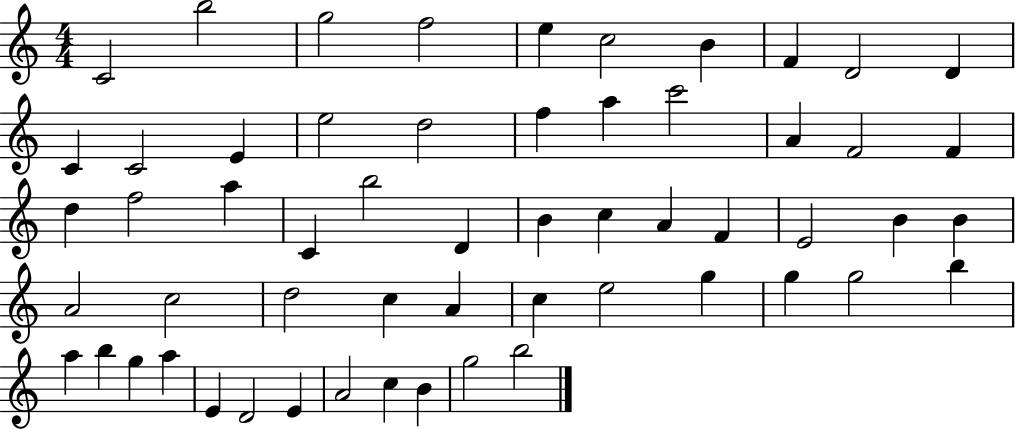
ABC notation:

X:1
T:
M:4/4
L:1/8
K:C
C4 b4 | g4 f4 | e2 c4 B2 | F2 D4 D2 |
C2 C4 E2 | e4 d4 | f2 a2 c'4 | A2 F4 F2 |
d2 f4 a2 | C2 b4 D2 | B2 c2 A2 F2 | E4 B2 B2 |
A4 c4 | d4 c2 A2 | c2 e4 g2 | g2 g4 b2 |
a2 b2 g2 a2 | E2 D4 E2 | A4 c2 B2 | g4 b4 |]